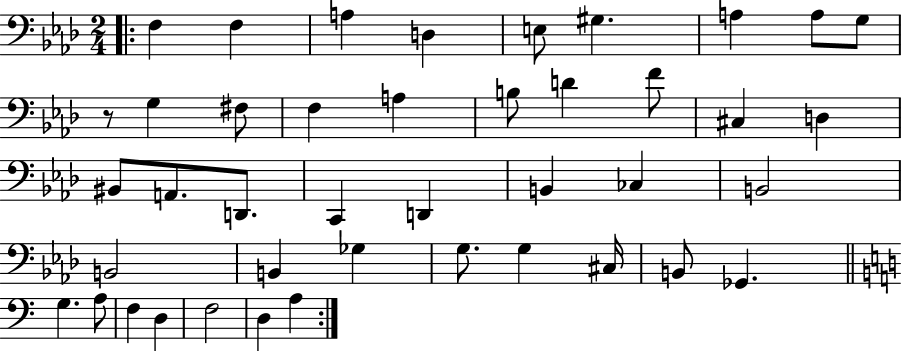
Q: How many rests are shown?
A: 1